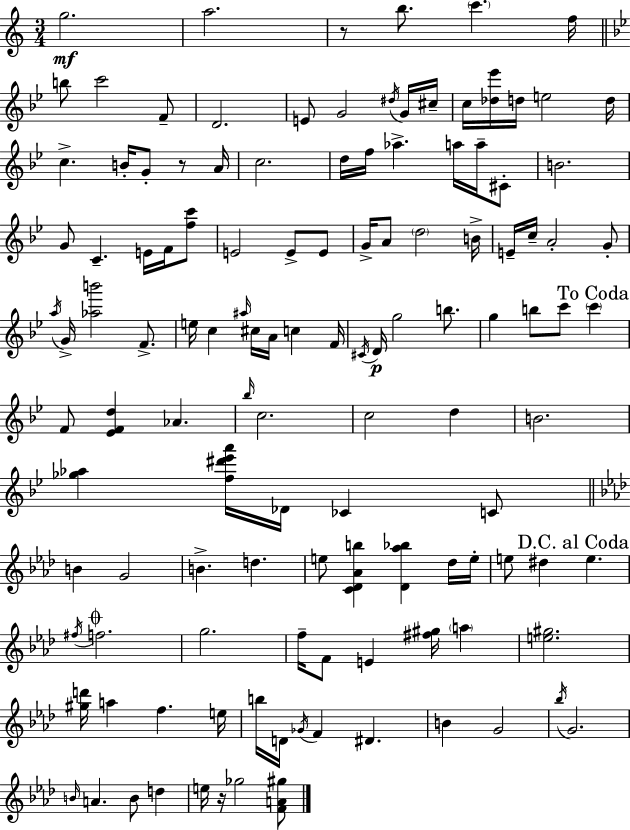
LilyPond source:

{
  \clef treble
  \numericTimeSignature
  \time 3/4
  \key a \minor
  g''2.\mf | a''2. | r8 b''8. \parenthesize c'''4. f''16 | \bar "||" \break \key bes \major b''8 c'''2 f'8-- | d'2. | e'8 g'2 \acciaccatura { dis''16 } g'16 cis''16-- | c''16 <des'' ees'''>16 d''16 e''2 d''16 | \break c''4.-> b'16-. g'8-. r8 a'16 | c''2. | d''16 f''16 aes''4.-> a''16 a''16-- cis'8-. | b'2. | \break g'8 c'4.-- e'16 f'16 <f'' c'''>8 | e'2 e'8-> e'8 | g'16-> a'8 \parenthesize d''2 b'16-> | e'16-- c''16-- a'2-. g'8-. | \break \acciaccatura { a''16 } g'16-> <aes'' b'''>2 f'8.-> | e''16 c''4 \grace { ais''16 } cis''16 a'16 c''4 f'16 | \acciaccatura { cis'16 } d'16\p g''2 b''8. | g''4 b''8 c'''8 \parenthesize c'''4 | \break \once \override Score.RehearsalMark.break-visibility = #begin-of-line-invisible \once \override Score.RehearsalMark.self-alignment-X = #RIGHT \mark "To Coda" f'8 <ees' f' d''>4 aes'4. | \grace { bes''16 } c''2. | c''2 d''4 | b'2. | \break <ges'' aes''>4 <f'' dis''' ees''' a'''>16 des'16 ces'4 c'8 | \bar "||" \break \key aes \major b'4 g'2 | b'4.-> d''4. | e''8 <c' des' aes' b''>4 <des' aes'' bes''>4 des''16 e''16-. | e''8 dis''4 e''4. | \break \once \override Score.RehearsalMark.break-visibility = #begin-of-line-invisible \once \override Score.RehearsalMark.self-alignment-X = #RIGHT \mark "D.C. al Coda" \acciaccatura { fis''16 } <>^\markup { \musicglyph "scripts.coda" } f''2. | g''2. | f''16-- f'8 e'4 <fis'' gis''>16 \parenthesize a''4 | <e'' gis''>2. | \break <gis'' d'''>16 a''4 f''4. e''16 | b''16 d'16 \acciaccatura { ges'16 } f'4 dis'4. | b'4 g'2 | \acciaccatura { bes''16 } g'2. | \break \grace { b'16 } a'4. b'8 d''4 | e''16 r16 ges''2 <f' a' gis''>8 | \bar "|."
}